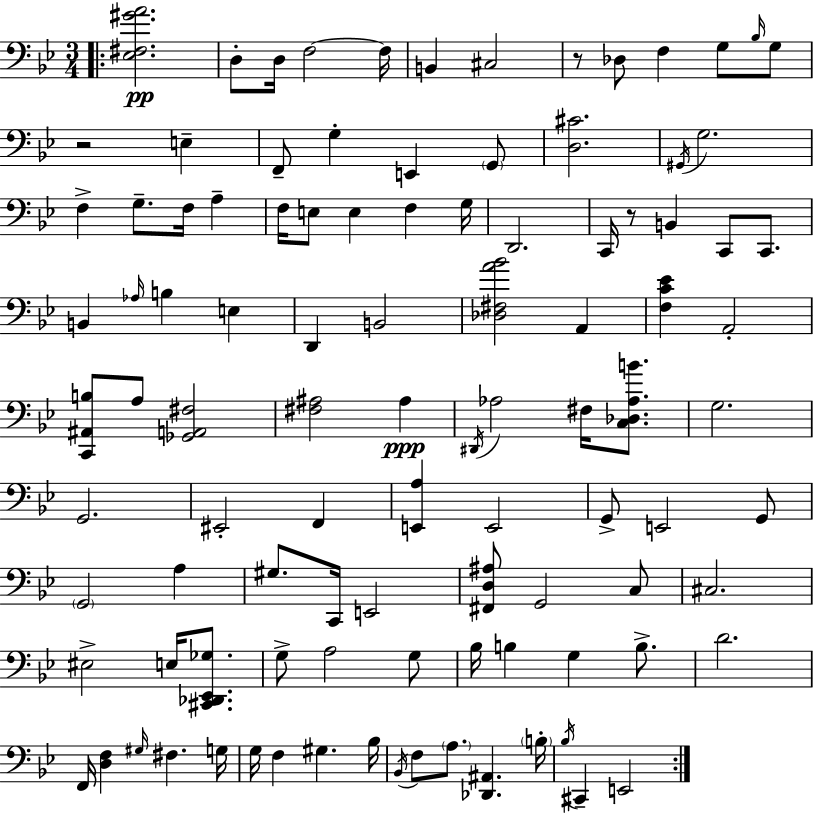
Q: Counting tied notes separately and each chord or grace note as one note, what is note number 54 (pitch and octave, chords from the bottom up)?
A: G3